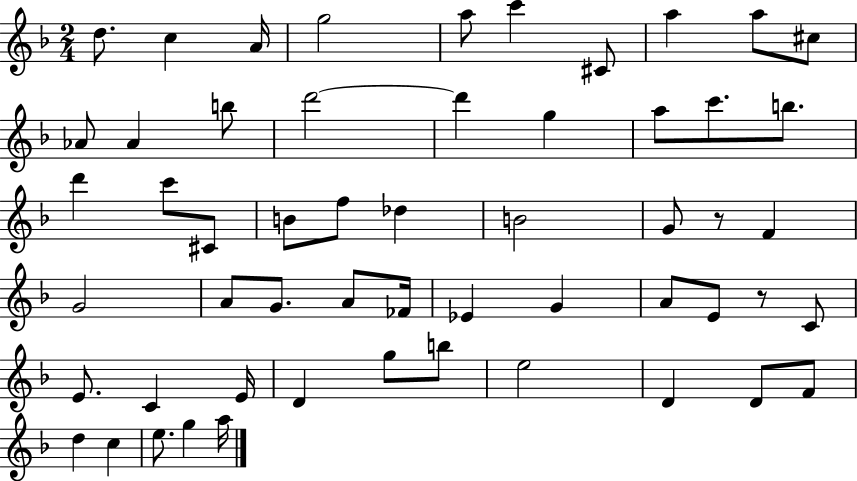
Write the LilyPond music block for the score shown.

{
  \clef treble
  \numericTimeSignature
  \time 2/4
  \key f \major
  d''8. c''4 a'16 | g''2 | a''8 c'''4 cis'8 | a''4 a''8 cis''8 | \break aes'8 aes'4 b''8 | d'''2~ | d'''4 g''4 | a''8 c'''8. b''8. | \break d'''4 c'''8 cis'8 | b'8 f''8 des''4 | b'2 | g'8 r8 f'4 | \break g'2 | a'8 g'8. a'8 fes'16 | ees'4 g'4 | a'8 e'8 r8 c'8 | \break e'8. c'4 e'16 | d'4 g''8 b''8 | e''2 | d'4 d'8 f'8 | \break d''4 c''4 | e''8. g''4 a''16 | \bar "|."
}